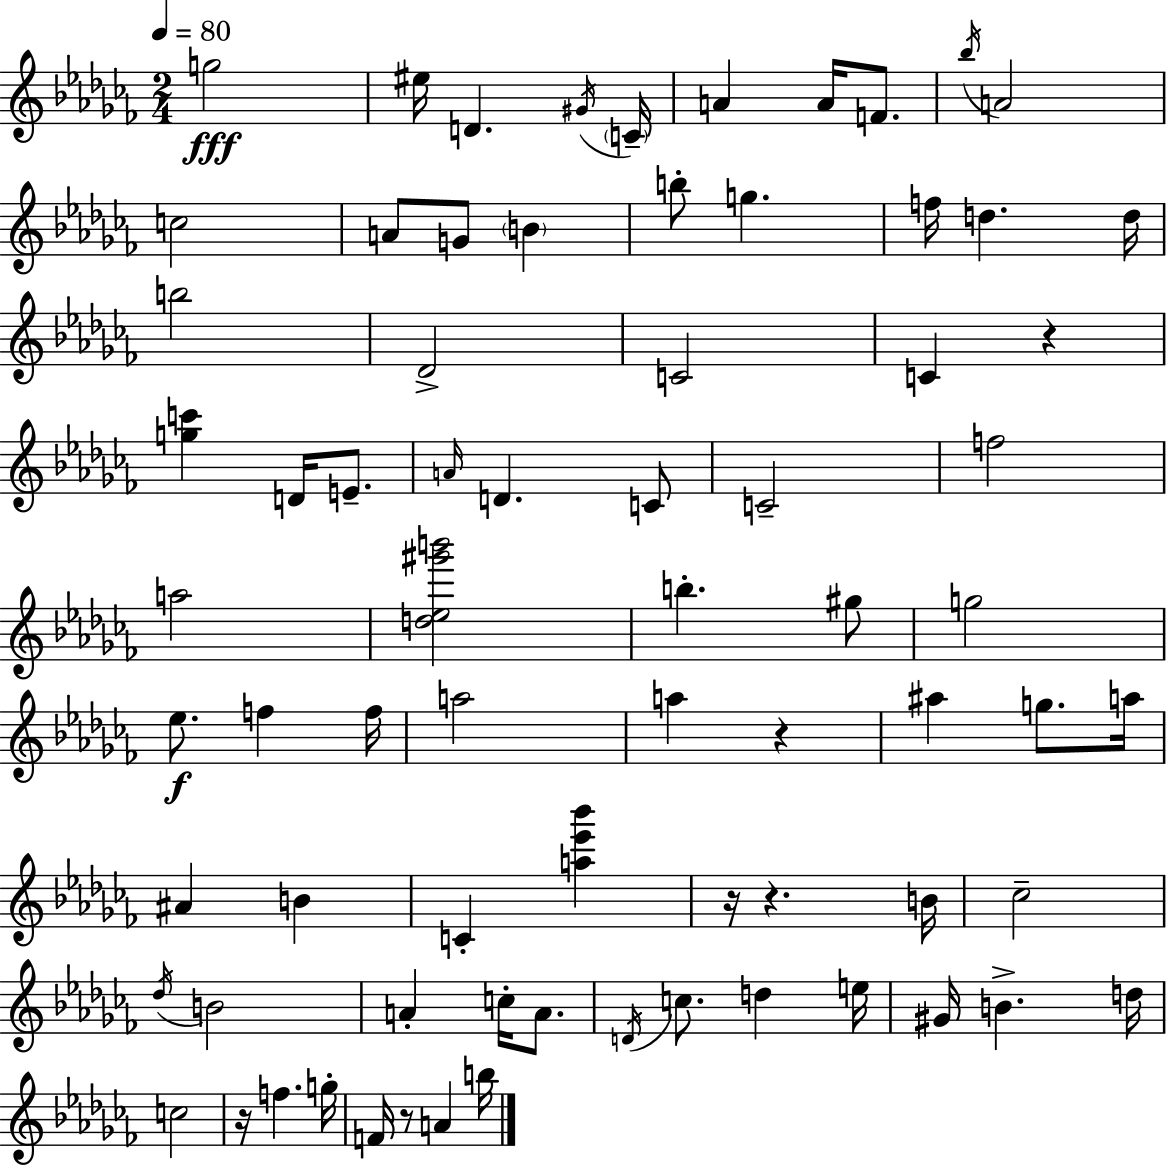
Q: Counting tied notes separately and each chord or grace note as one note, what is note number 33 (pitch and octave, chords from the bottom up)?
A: [D5,Eb5,G#6,B6]